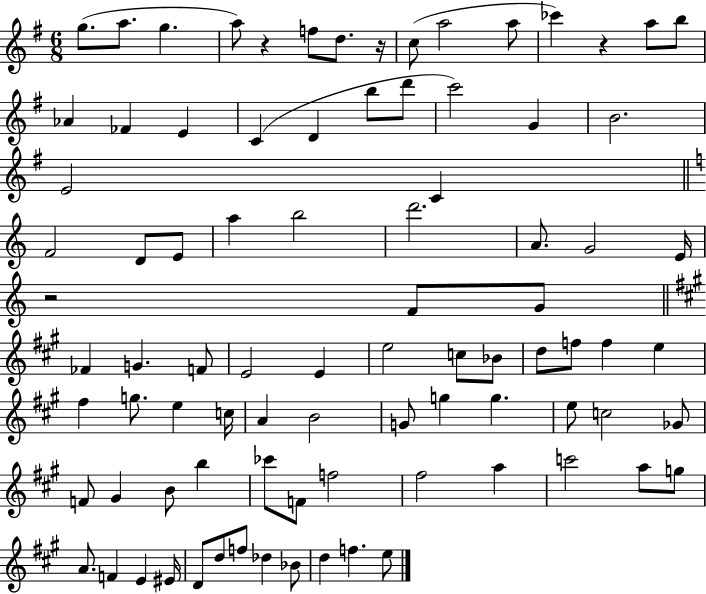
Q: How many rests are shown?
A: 4